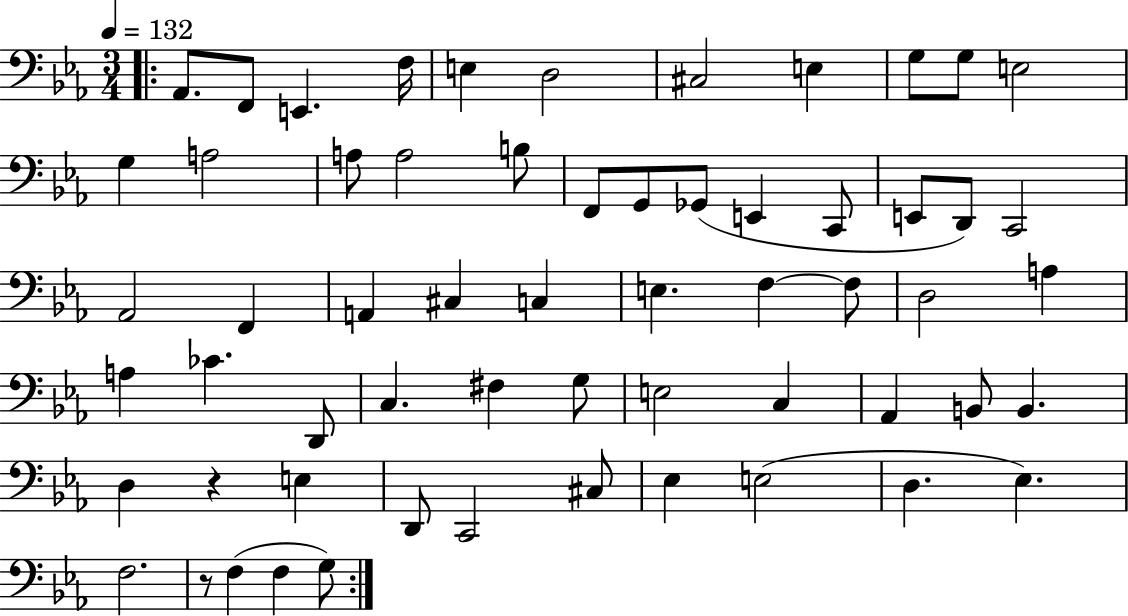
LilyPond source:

{
  \clef bass
  \numericTimeSignature
  \time 3/4
  \key ees \major
  \tempo 4 = 132
  \repeat volta 2 { \bar ".|:" aes,8. f,8 e,4. f16 | e4 d2 | cis2 e4 | g8 g8 e2 | \break g4 a2 | a8 a2 b8 | f,8 g,8 ges,8( e,4 c,8 | e,8 d,8) c,2 | \break aes,2 f,4 | a,4 cis4 c4 | e4. f4~ f8 | d2 a4 | \break a4 ces'4. d,8 | c4. fis4 g8 | e2 c4 | aes,4 b,8 b,4. | \break d4 r4 e4 | d,8 c,2 cis8 | ees4 e2( | d4. ees4.) | \break f2. | r8 f4( f4 g8) | }
}